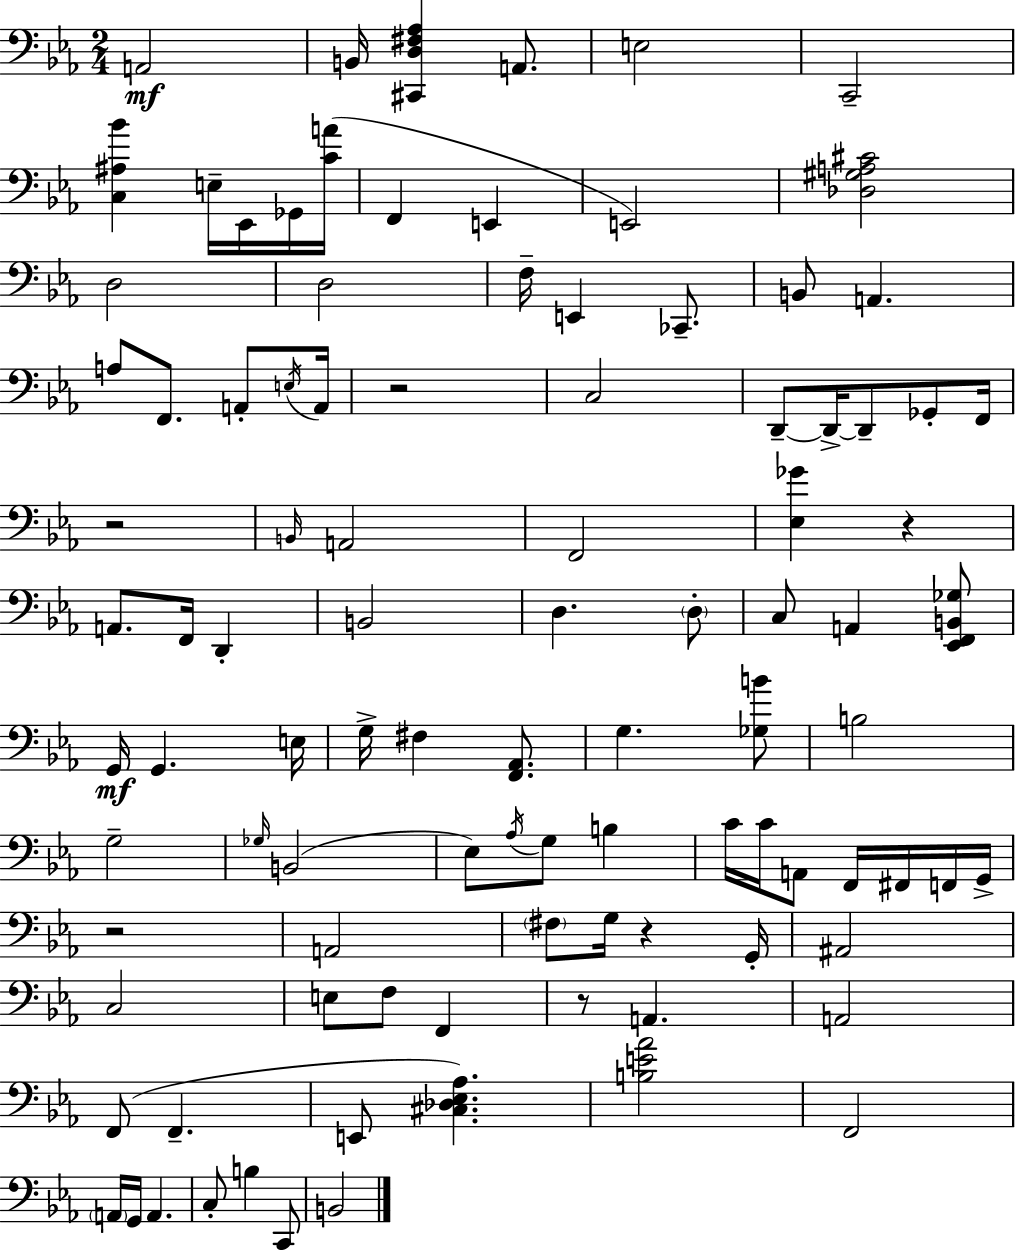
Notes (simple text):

A2/h B2/s [C#2,D3,F#3,Ab3]/q A2/e. E3/h C2/h [C3,A#3,Bb4]/q E3/s Eb2/s Gb2/s [C4,A4]/s F2/q E2/q E2/h [Db3,G#3,A3,C#4]/h D3/h D3/h F3/s E2/q Cb2/e. B2/e A2/q. A3/e F2/e. A2/e {E3/s} A2/s R/h C3/h D2/e D2/s D2/e Gb2/e F2/s R/h {B2/s} A2/h F2/h [Eb3,Gb4]/q R/q A2/e. F2/s D2/q B2/h D3/q. D3/e C3/e A2/q [Eb2,F2,B2,Gb3]/e G2/s G2/q. E3/s G3/s F#3/q [F2,Ab2]/e. G3/q. [Gb3,B4]/e B3/h G3/h {Gb3/s} B2/h Eb3/e {Ab3/s} G3/e B3/q C4/s C4/s A2/e F2/s F#2/s F2/s G2/s R/h A2/h F#3/e G3/s R/q G2/s A#2/h C3/h E3/e F3/e F2/q R/e A2/q. A2/h F2/e F2/q. E2/e [C#3,Db3,Eb3,Ab3]/q. [B3,E4,Ab4]/h F2/h A2/s G2/s A2/q. C3/e B3/q C2/e B2/h